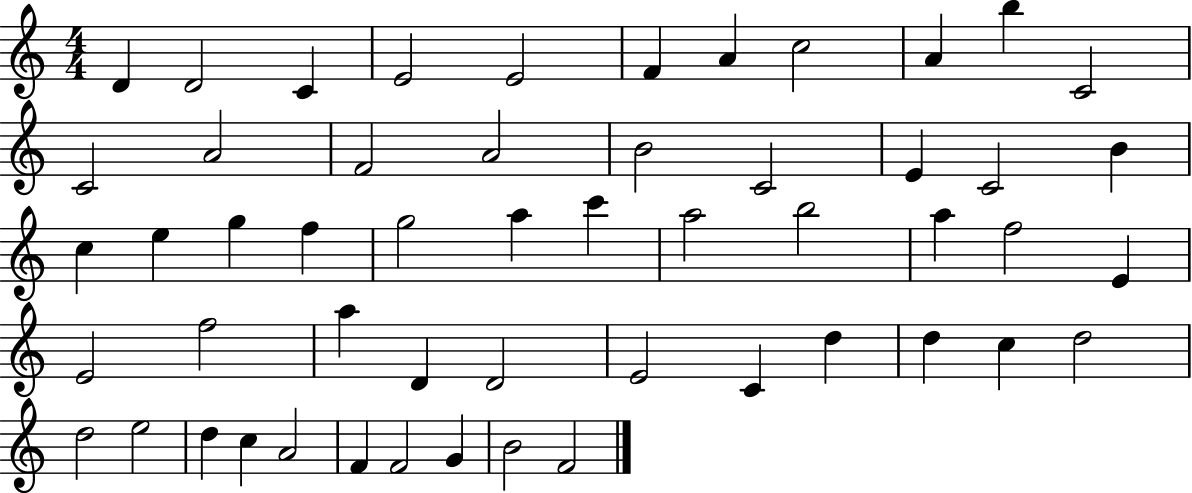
D4/q D4/h C4/q E4/h E4/h F4/q A4/q C5/h A4/q B5/q C4/h C4/h A4/h F4/h A4/h B4/h C4/h E4/q C4/h B4/q C5/q E5/q G5/q F5/q G5/h A5/q C6/q A5/h B5/h A5/q F5/h E4/q E4/h F5/h A5/q D4/q D4/h E4/h C4/q D5/q D5/q C5/q D5/h D5/h E5/h D5/q C5/q A4/h F4/q F4/h G4/q B4/h F4/h